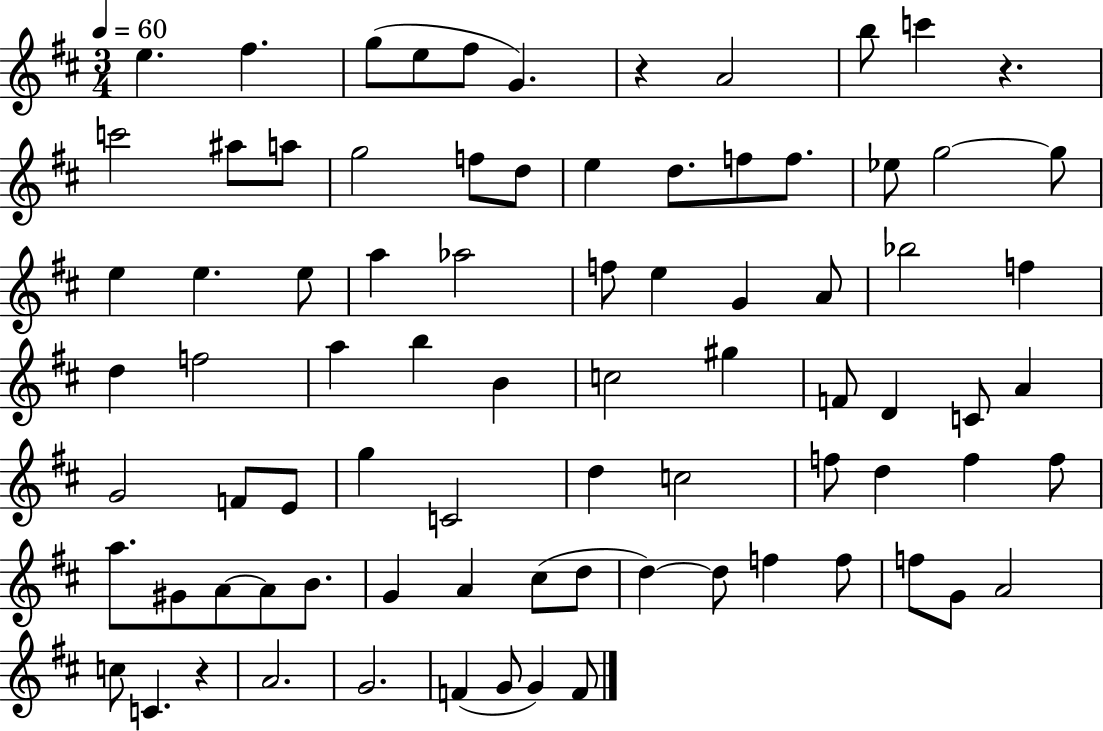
E5/q. F#5/q. G5/e E5/e F#5/e G4/q. R/q A4/h B5/e C6/q R/q. C6/h A#5/e A5/e G5/h F5/e D5/e E5/q D5/e. F5/e F5/e. Eb5/e G5/h G5/e E5/q E5/q. E5/e A5/q Ab5/h F5/e E5/q G4/q A4/e Bb5/h F5/q D5/q F5/h A5/q B5/q B4/q C5/h G#5/q F4/e D4/q C4/e A4/q G4/h F4/e E4/e G5/q C4/h D5/q C5/h F5/e D5/q F5/q F5/e A5/e. G#4/e A4/e A4/e B4/e. G4/q A4/q C#5/e D5/e D5/q D5/e F5/q F5/e F5/e G4/e A4/h C5/e C4/q. R/q A4/h. G4/h. F4/q G4/e G4/q F4/e